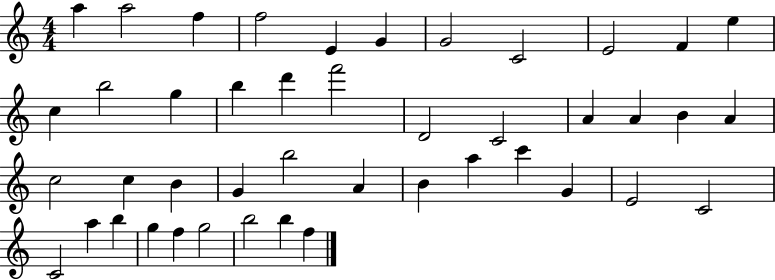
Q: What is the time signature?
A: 4/4